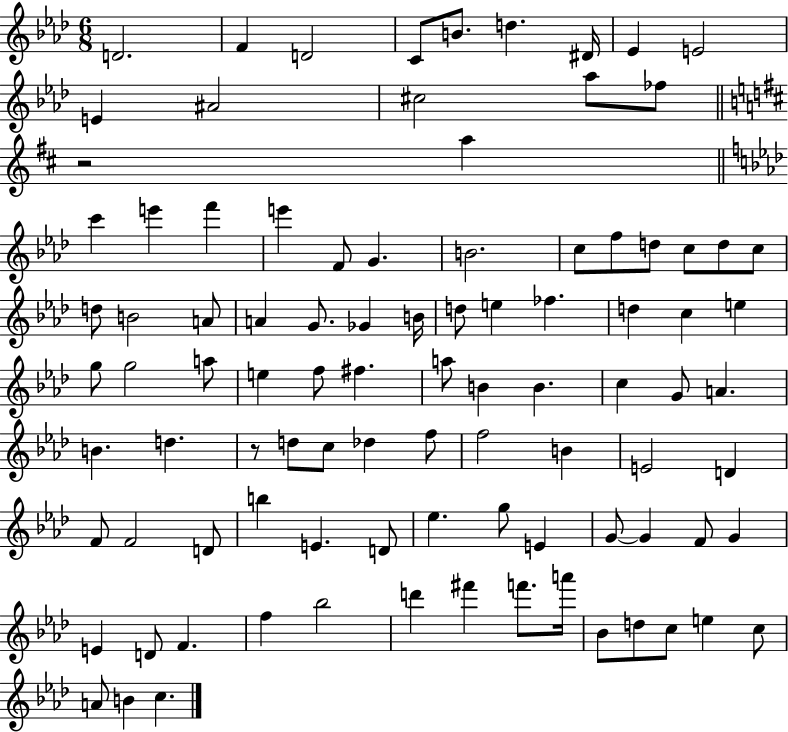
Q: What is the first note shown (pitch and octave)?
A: D4